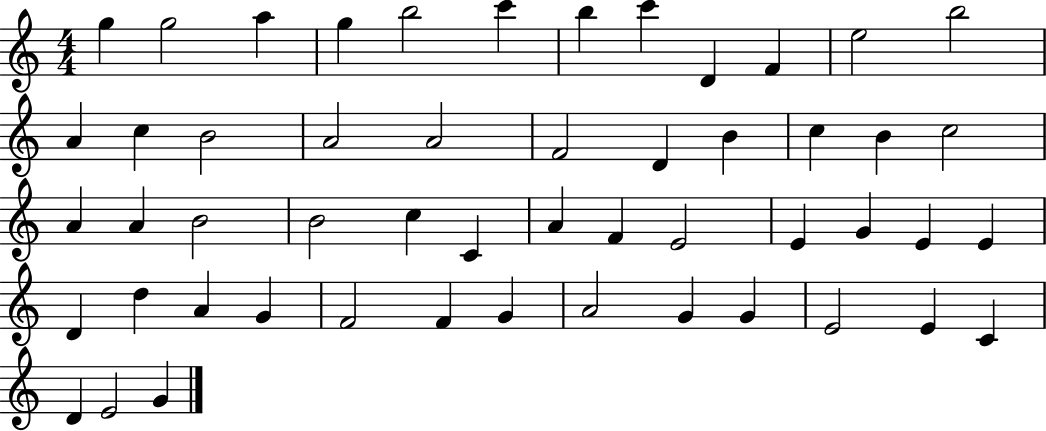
{
  \clef treble
  \numericTimeSignature
  \time 4/4
  \key c \major
  g''4 g''2 a''4 | g''4 b''2 c'''4 | b''4 c'''4 d'4 f'4 | e''2 b''2 | \break a'4 c''4 b'2 | a'2 a'2 | f'2 d'4 b'4 | c''4 b'4 c''2 | \break a'4 a'4 b'2 | b'2 c''4 c'4 | a'4 f'4 e'2 | e'4 g'4 e'4 e'4 | \break d'4 d''4 a'4 g'4 | f'2 f'4 g'4 | a'2 g'4 g'4 | e'2 e'4 c'4 | \break d'4 e'2 g'4 | \bar "|."
}